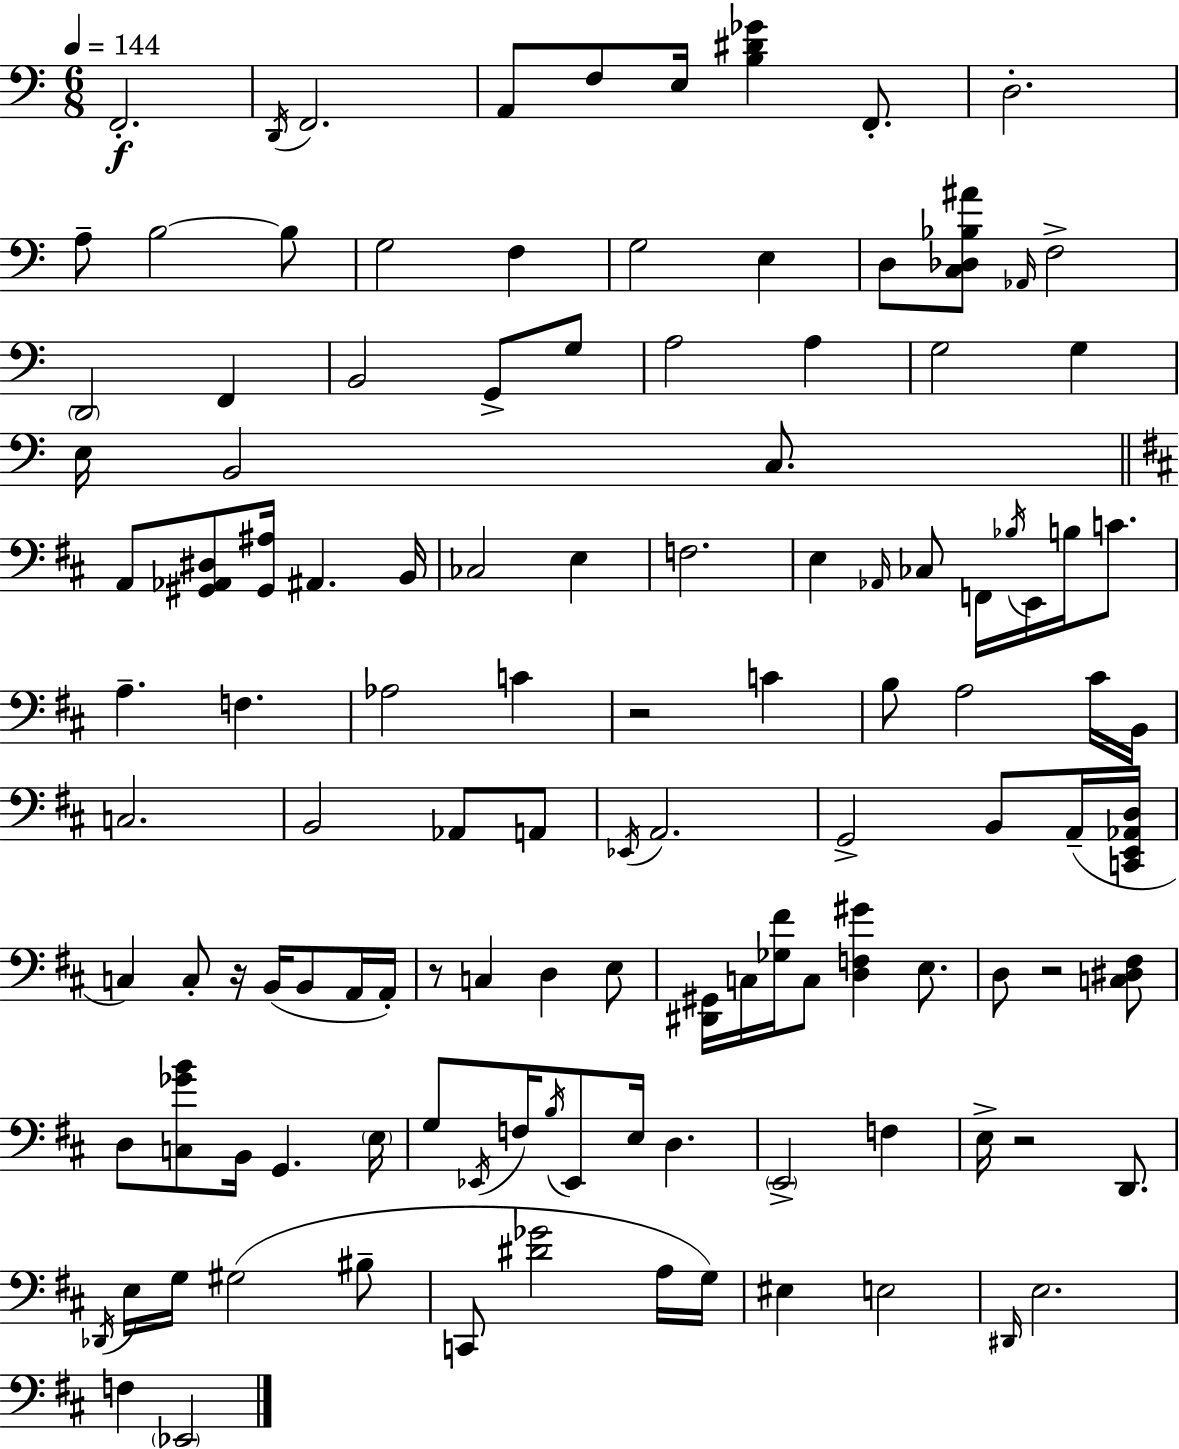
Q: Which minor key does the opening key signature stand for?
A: A minor